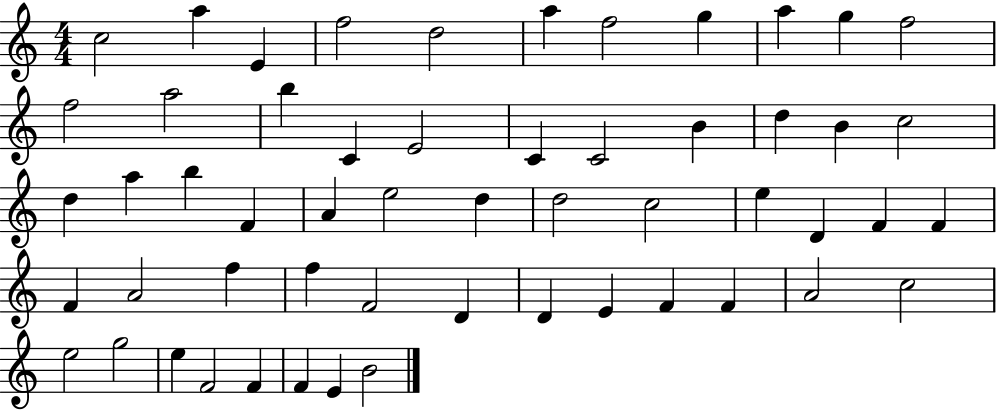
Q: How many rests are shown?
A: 0